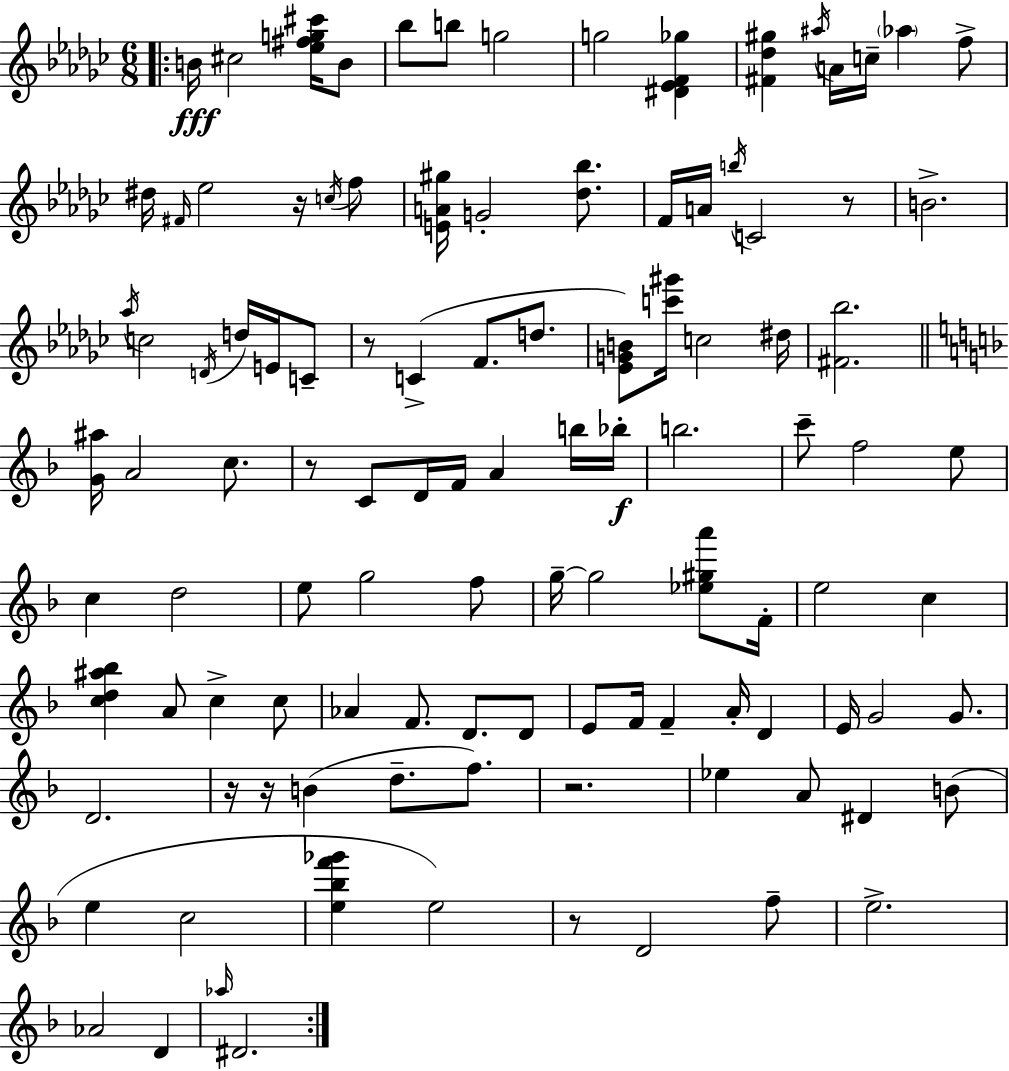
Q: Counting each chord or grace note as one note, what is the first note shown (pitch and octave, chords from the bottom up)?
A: B4